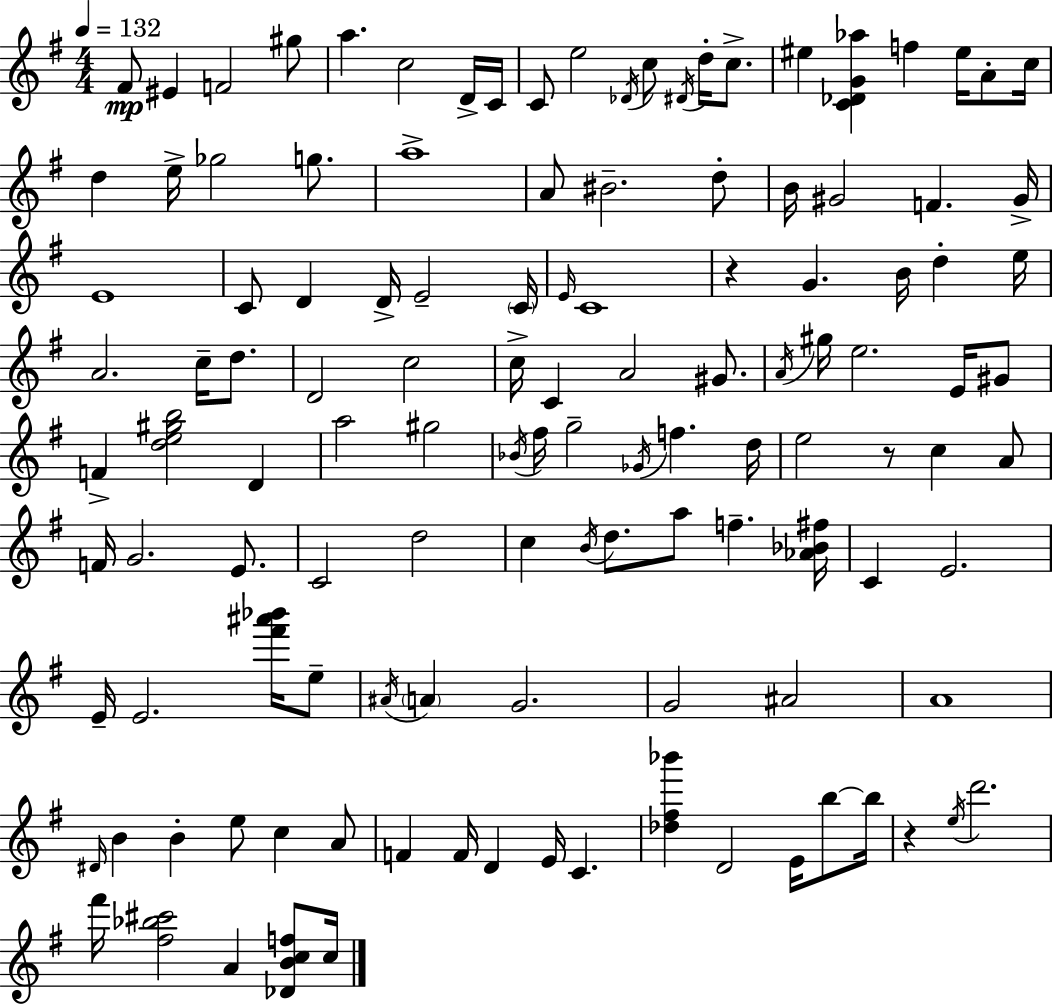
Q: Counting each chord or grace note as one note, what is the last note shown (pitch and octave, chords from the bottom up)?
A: C5